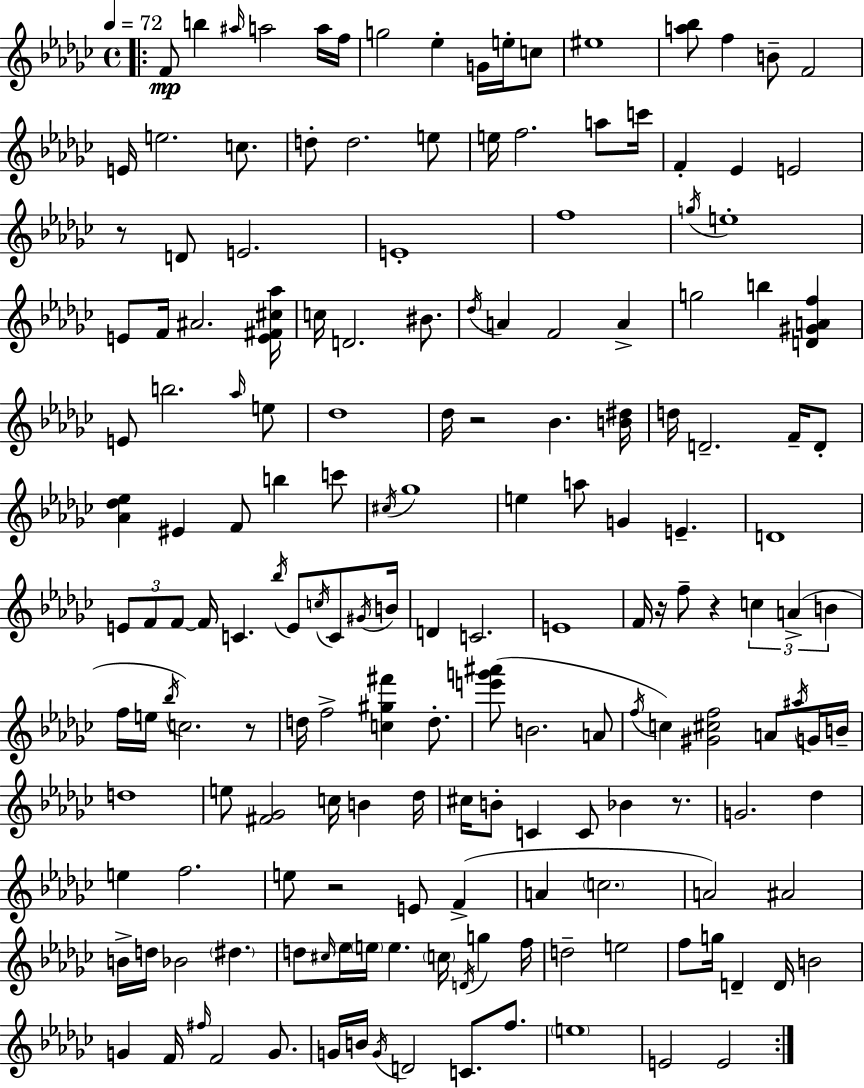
{
  \clef treble
  \time 4/4
  \defaultTimeSignature
  \key ees \minor
  \tempo 4 = 72
  \repeat volta 2 { \bar ".|:" f'8\mp b''4 \grace { ais''16 } a''2 a''16 f''16 | g''2 ees''4-. g'16 e''16-. c''8 | eis''1 | <a'' bes''>8 f''4 b'8-- f'2 | \break e'16 e''2. c''8. | d''8-. d''2. e''8 | e''16 f''2. a''8 c'''16 | f'4-. ees'4 e'2 | \break r8 d'8 e'2. | e'1-. | f''1 | \acciaccatura { g''16 } e''1-. | \break e'8 f'16 ais'2. <e' fis' cis'' aes''>16 | c''16 d'2. bis'8. | \acciaccatura { des''16 } a'4 f'2 a'4-> | g''2 b''4 <d' gis' a' f''>4 | \break e'8 b''2. \grace { aes''16 } e''8 | des''1 | des''16 r2 bes'4. <b' dis''>16 | d''16 d'2.-- f'16-- d'8-. | \break <aes' des'' ees''>4 eis'4 f'8 b''4 c'''8 | \acciaccatura { cis''16 } ges''1 | e''4 a''8 g'4 e'4.-- | d'1 | \break \tuplet 3/2 { e'8 f'8 f'8~ } f'16 c'4. \acciaccatura { bes''16 } e'8 \acciaccatura { c''16 } c'8 \acciaccatura { gis'16 } b'16 | d'4 c'2. | e'1 | f'16 r16 f''8-- r4 \tuplet 3/2 { c''4 a'4->( b'4 } | \break f''16 e''16 \acciaccatura { bes''16 }) c''2. r8 | d''16 f''2-> <c'' gis'' fis'''>4 d''8.-. | <e''' g''' ais'''>8( b'2. a'8 | \acciaccatura { f''16 } c''4) <gis' cis'' f''>2 a'8 \acciaccatura { ais''16 } g'16 b'16-- | \break d''1 | e''8 <fis' ges'>2 c''16 b'4 des''16 | cis''16 b'8-. c'4 c'8 bes'4 r8. | g'2. des''4 | \break e''4 f''2. | e''8 r2 e'8 f'4->( | a'4 \parenthesize c''2. | a'2) ais'2 | \break b'16-> d''16 bes'2 \parenthesize dis''4. | d''8 \grace { cis''16 } ees''16 \parenthesize e''16 e''4. \parenthesize c''16 \acciaccatura { d'16 } g''4 f''16 | d''2-- e''2 | f''8 g''16 d'4-- d'16 b'2 | \break g'4 f'16 \grace { fis''16 } f'2 g'8. | g'16 b'16 \acciaccatura { g'16 } d'2 c'8. f''8. | \parenthesize e''1 | e'2 e'2 | \break }
}